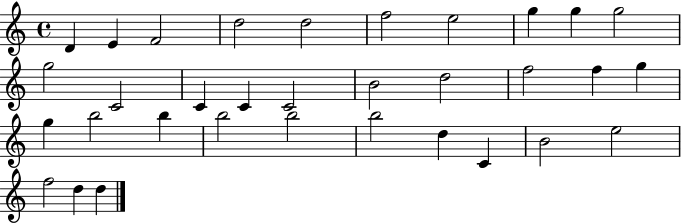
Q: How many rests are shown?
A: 0